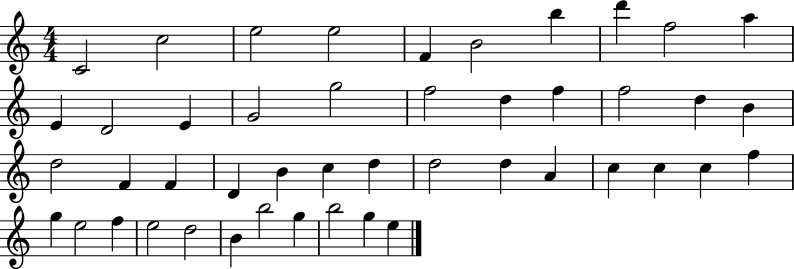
{
  \clef treble
  \numericTimeSignature
  \time 4/4
  \key c \major
  c'2 c''2 | e''2 e''2 | f'4 b'2 b''4 | d'''4 f''2 a''4 | \break e'4 d'2 e'4 | g'2 g''2 | f''2 d''4 f''4 | f''2 d''4 b'4 | \break d''2 f'4 f'4 | d'4 b'4 c''4 d''4 | d''2 d''4 a'4 | c''4 c''4 c''4 f''4 | \break g''4 e''2 f''4 | e''2 d''2 | b'4 b''2 g''4 | b''2 g''4 e''4 | \break \bar "|."
}